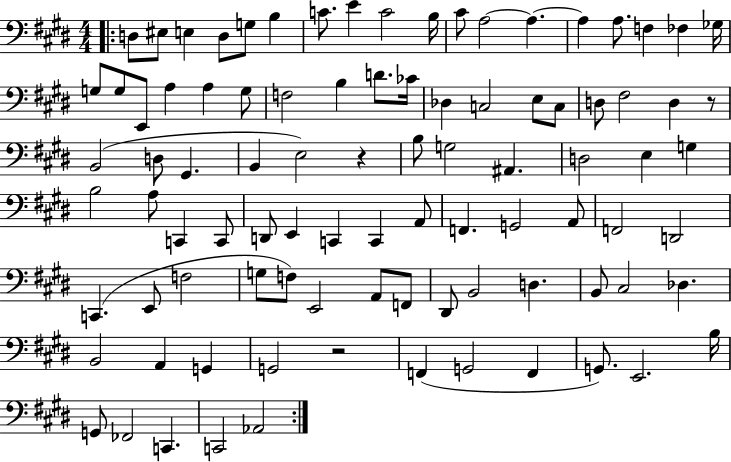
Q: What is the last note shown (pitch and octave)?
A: Ab2